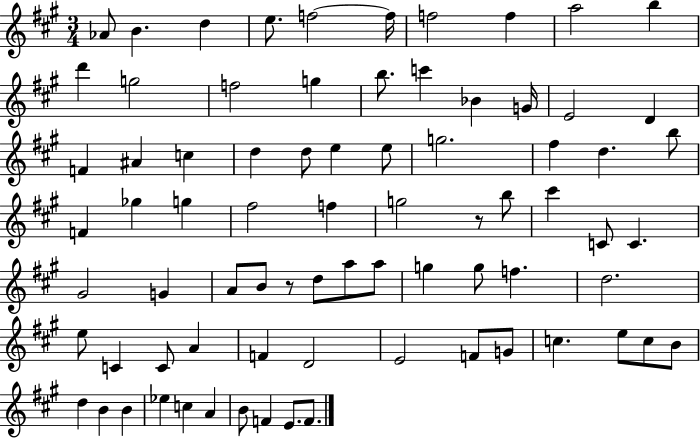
{
  \clef treble
  \numericTimeSignature
  \time 3/4
  \key a \major
  aes'8 b'4. d''4 | e''8. f''2~ f''16 | f''2 f''4 | a''2 b''4 | \break d'''4 g''2 | f''2 g''4 | b''8. c'''4 bes'4 g'16 | e'2 d'4 | \break f'4 ais'4 c''4 | d''4 d''8 e''4 e''8 | g''2. | fis''4 d''4. b''8 | \break f'4 ges''4 g''4 | fis''2 f''4 | g''2 r8 b''8 | cis'''4 c'8 c'4. | \break gis'2 g'4 | a'8 b'8 r8 d''8 a''8 a''8 | g''4 g''8 f''4. | d''2. | \break e''8 c'4 c'8 a'4 | f'4 d'2 | e'2 f'8 g'8 | c''4. e''8 c''8 b'8 | \break d''4 b'4 b'4 | ees''4 c''4 a'4 | b'8 f'4 e'8. f'8. | \bar "|."
}